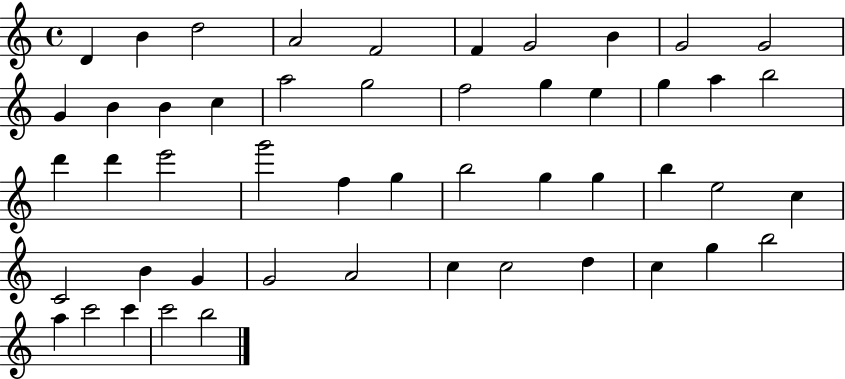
D4/q B4/q D5/h A4/h F4/h F4/q G4/h B4/q G4/h G4/h G4/q B4/q B4/q C5/q A5/h G5/h F5/h G5/q E5/q G5/q A5/q B5/h D6/q D6/q E6/h G6/h F5/q G5/q B5/h G5/q G5/q B5/q E5/h C5/q C4/h B4/q G4/q G4/h A4/h C5/q C5/h D5/q C5/q G5/q B5/h A5/q C6/h C6/q C6/h B5/h